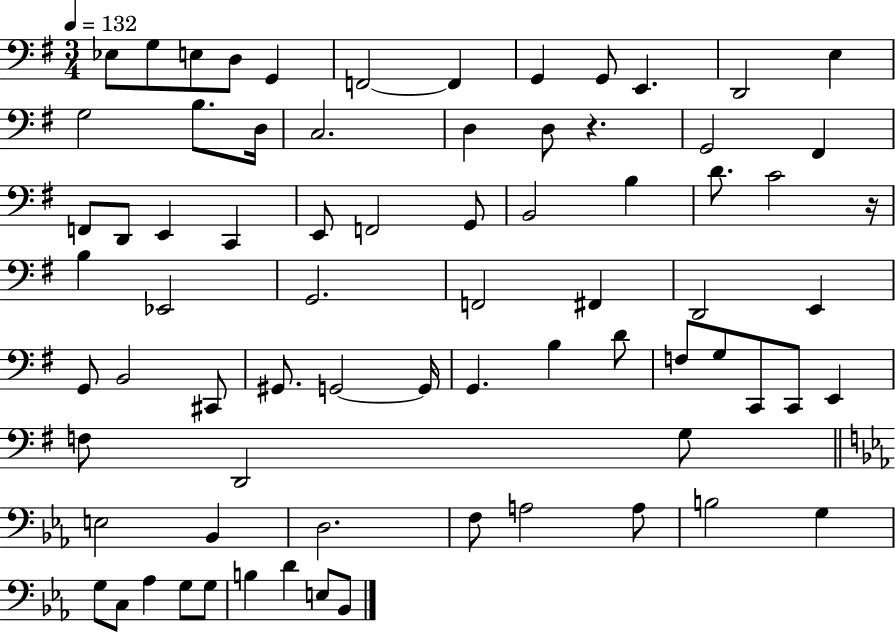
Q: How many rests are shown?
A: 2